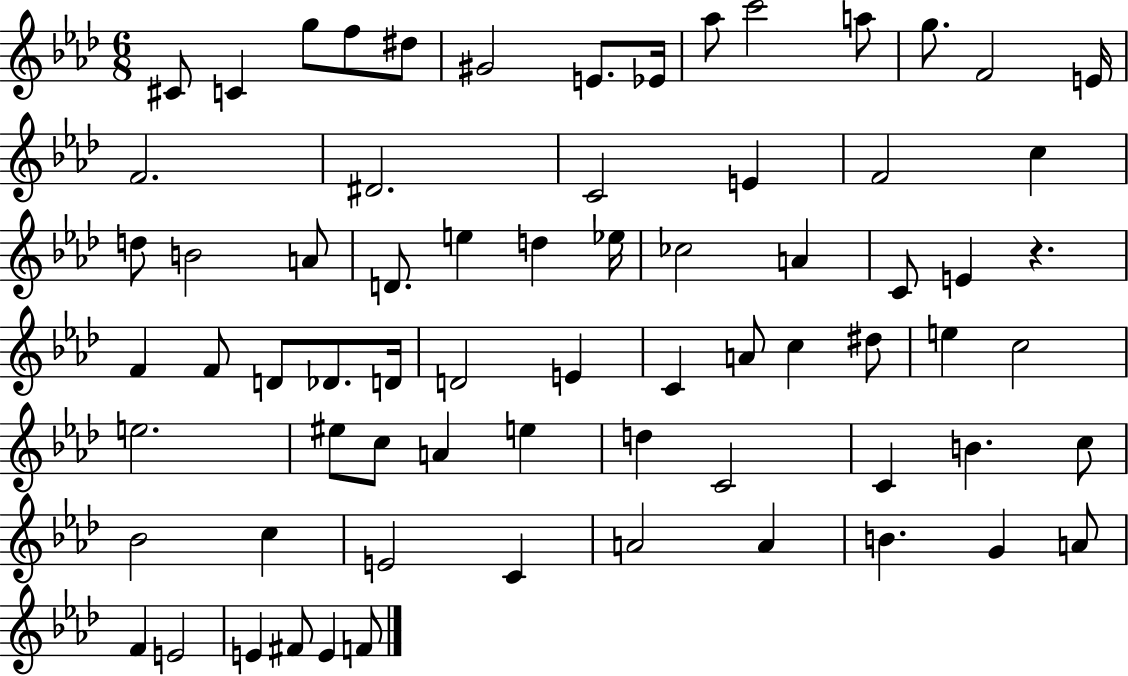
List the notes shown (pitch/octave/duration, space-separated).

C#4/e C4/q G5/e F5/e D#5/e G#4/h E4/e. Eb4/s Ab5/e C6/h A5/e G5/e. F4/h E4/s F4/h. D#4/h. C4/h E4/q F4/h C5/q D5/e B4/h A4/e D4/e. E5/q D5/q Eb5/s Cb5/h A4/q C4/e E4/q R/q. F4/q F4/e D4/e Db4/e. D4/s D4/h E4/q C4/q A4/e C5/q D#5/e E5/q C5/h E5/h. E#5/e C5/e A4/q E5/q D5/q C4/h C4/q B4/q. C5/e Bb4/h C5/q E4/h C4/q A4/h A4/q B4/q. G4/q A4/e F4/q E4/h E4/q F#4/e E4/q F4/e